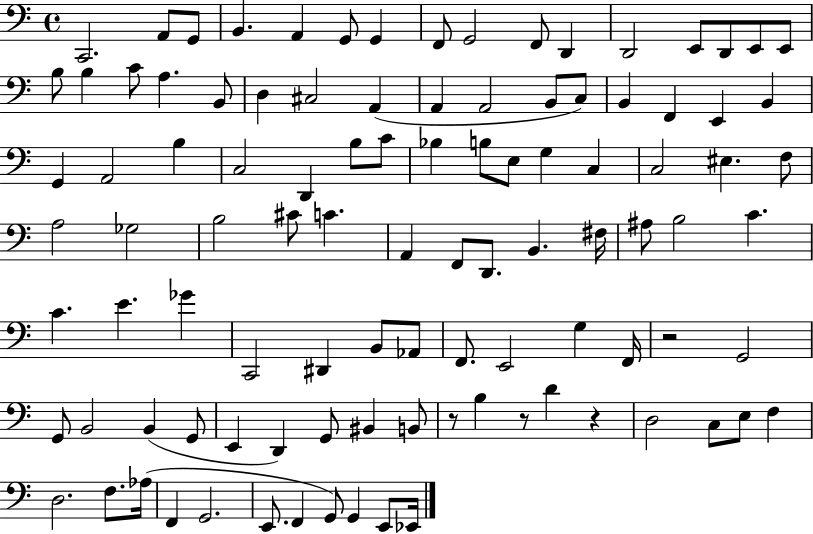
{
  \clef bass
  \time 4/4
  \defaultTimeSignature
  \key c \major
  c,2. a,8 g,8 | b,4. a,4 g,8 g,4 | f,8 g,2 f,8 d,4 | d,2 e,8 d,8 e,8 e,8 | \break b8 b4 c'8 a4. b,8 | d4 cis2 a,4( | a,4 a,2 b,8 c8) | b,4 f,4 e,4 b,4 | \break g,4 a,2 b4 | c2 d,4 b8 c'8 | bes4 b8 e8 g4 c4 | c2 eis4. f8 | \break a2 ges2 | b2 cis'8 c'4. | a,4 f,8 d,8. b,4. fis16 | ais8 b2 c'4. | \break c'4. e'4. ges'4 | c,2 dis,4 b,8 aes,8 | f,8. e,2 g4 f,16 | r2 g,2 | \break g,8 b,2 b,4( g,8 | e,4 d,4) g,8 bis,4 b,8 | r8 b4 r8 d'4 r4 | d2 c8 e8 f4 | \break d2. f8. aes16( | f,4 g,2. | e,8. f,4 g,8) g,4 e,8 ees,16 | \bar "|."
}